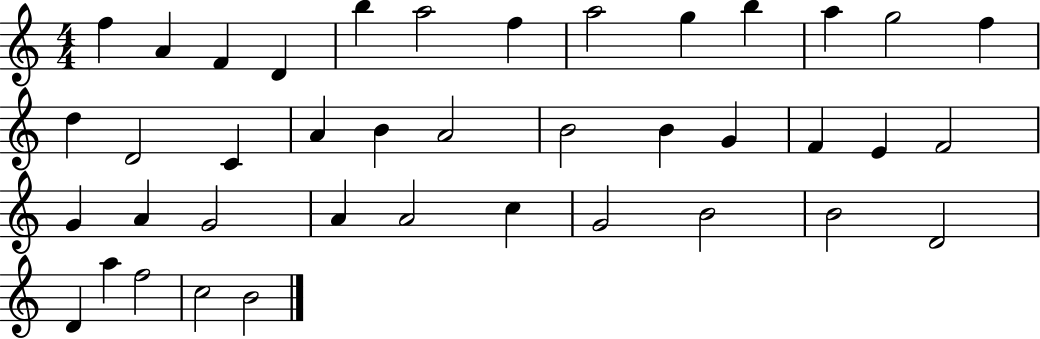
{
  \clef treble
  \numericTimeSignature
  \time 4/4
  \key c \major
  f''4 a'4 f'4 d'4 | b''4 a''2 f''4 | a''2 g''4 b''4 | a''4 g''2 f''4 | \break d''4 d'2 c'4 | a'4 b'4 a'2 | b'2 b'4 g'4 | f'4 e'4 f'2 | \break g'4 a'4 g'2 | a'4 a'2 c''4 | g'2 b'2 | b'2 d'2 | \break d'4 a''4 f''2 | c''2 b'2 | \bar "|."
}